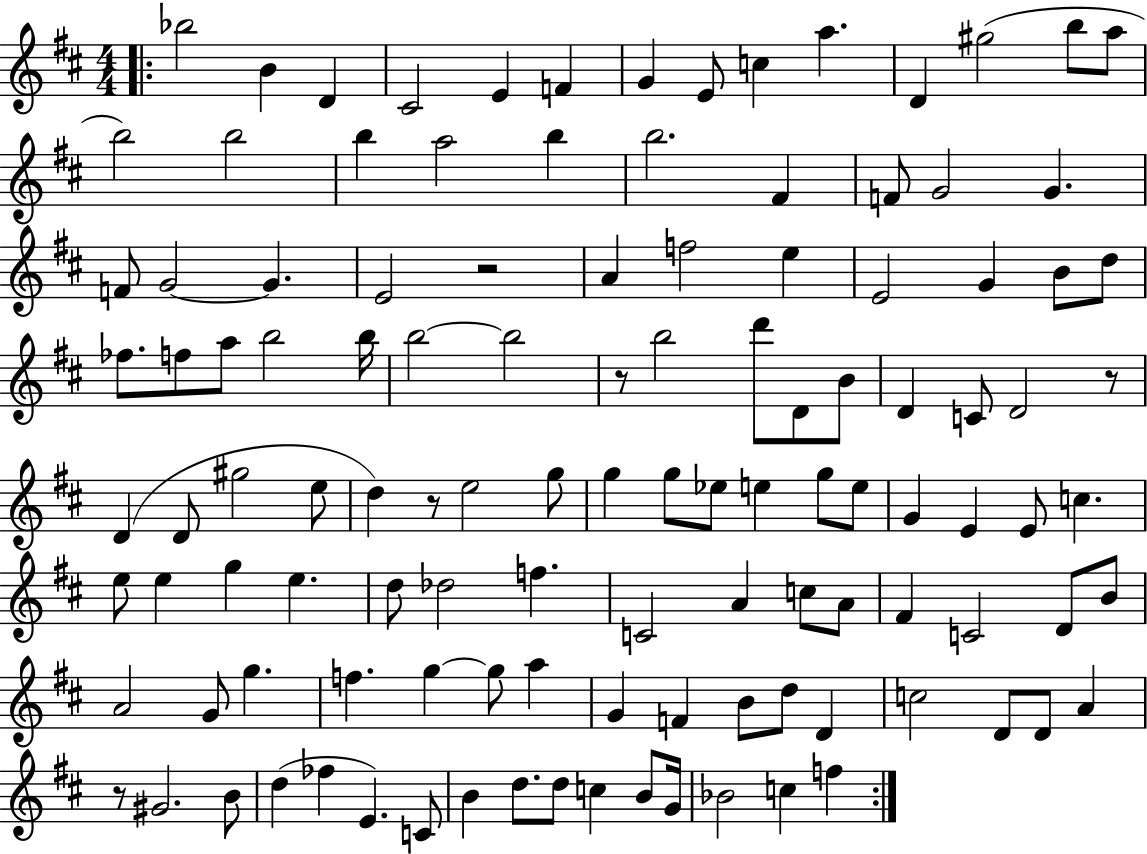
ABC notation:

X:1
T:
M:4/4
L:1/8
K:D
|: _b4 =B2 D2 | C4 E2 =F2 | G2 E =c2 a3 | D2 (^g4 b a |
b4) b4 | b2 a4 b2 | b6 F2 | =F G4 G3 |
=F G4- G3 | E4 z4 | A2 =f4 e2 | E4 G2 B d |
_f3/2 =f a b4 b/2 | b4- b4 | z b4 d' D B | D2 =C D4 z |
(D2 D ^g4 e | d2) z e4 g | g2 g _e =e2 g =e | G2 E2 E =c3 |
e e2 g2 e3 | d _d4 =f3 | =C4 A2 =c A | F2 =C4 D B |
A4 G g3 | =f3 g2- g a2 | G2 =F2 B d D2 | =c4 D D A2 |
z ^G6 B | (d2 _f2 E3) =C | B2 d3/2 d =c2 B G/2 | _B4 =c2 =f2 :|